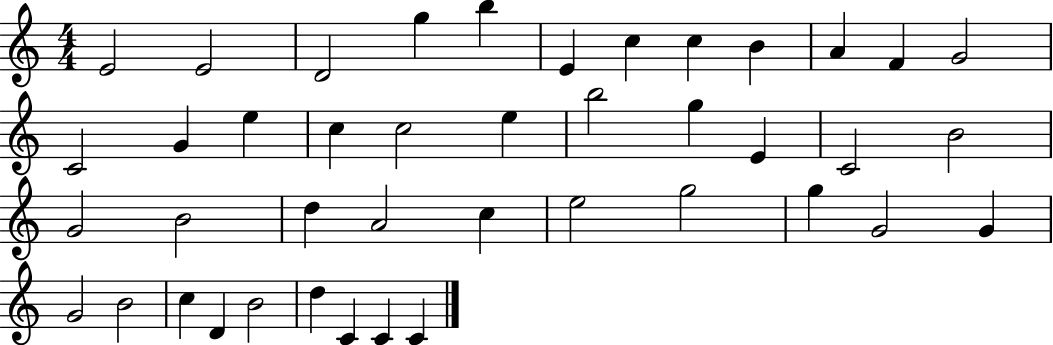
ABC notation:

X:1
T:
M:4/4
L:1/8
K:C
E4 E4 | D4 g2 b2 | E2 c2 c2 B2 | A2 F2 G4 |
C4 G2 e2 | c2 c4 e2 | b4 g2 E2 | C4 B4 |
G4 B4 | d2 A4 c2 | e4 g4 | g2 G4 G2 |
G4 B4 | c2 D2 B4 | d2 C2 C2 C2 |]